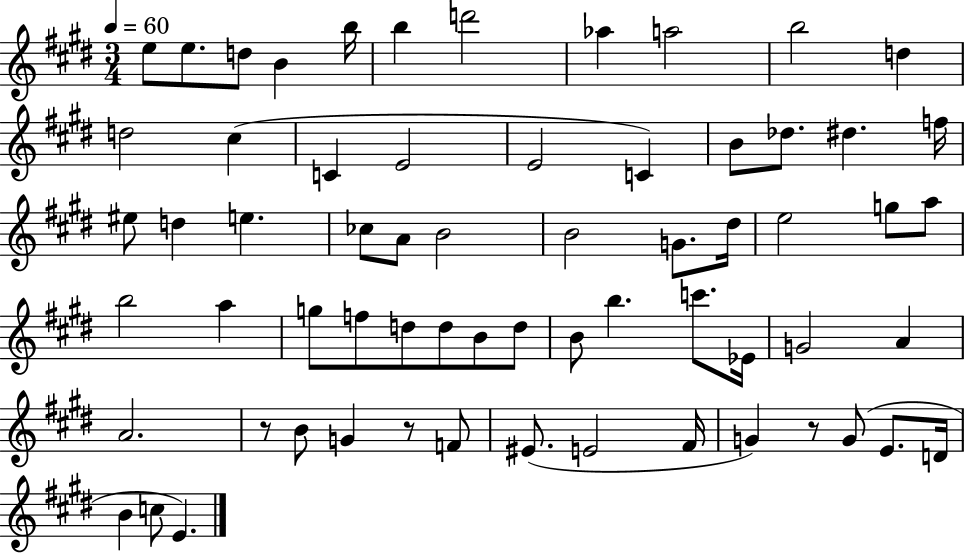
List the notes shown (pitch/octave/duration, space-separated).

E5/e E5/e. D5/e B4/q B5/s B5/q D6/h Ab5/q A5/h B5/h D5/q D5/h C#5/q C4/q E4/h E4/h C4/q B4/e Db5/e. D#5/q. F5/s E#5/e D5/q E5/q. Cb5/e A4/e B4/h B4/h G4/e. D#5/s E5/h G5/e A5/e B5/h A5/q G5/e F5/e D5/e D5/e B4/e D5/e B4/e B5/q. C6/e. Eb4/s G4/h A4/q A4/h. R/e B4/e G4/q R/e F4/e E#4/e. E4/h F#4/s G4/q R/e G4/e E4/e. D4/s B4/q C5/e E4/q.